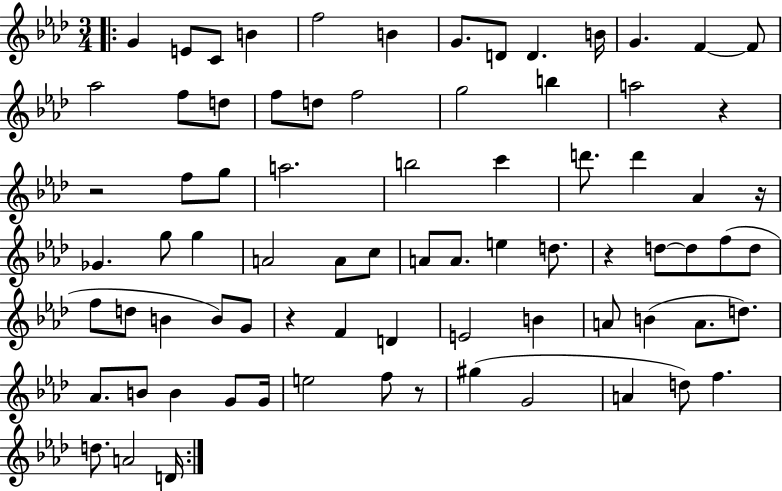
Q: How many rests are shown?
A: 6